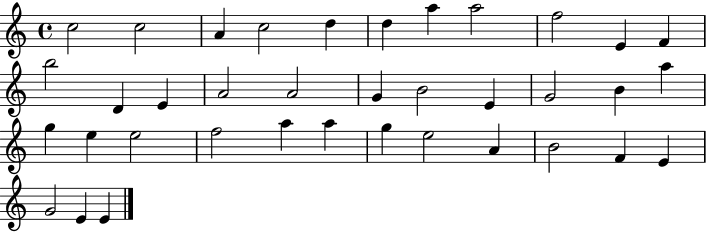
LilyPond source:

{
  \clef treble
  \time 4/4
  \defaultTimeSignature
  \key c \major
  c''2 c''2 | a'4 c''2 d''4 | d''4 a''4 a''2 | f''2 e'4 f'4 | \break b''2 d'4 e'4 | a'2 a'2 | g'4 b'2 e'4 | g'2 b'4 a''4 | \break g''4 e''4 e''2 | f''2 a''4 a''4 | g''4 e''2 a'4 | b'2 f'4 e'4 | \break g'2 e'4 e'4 | \bar "|."
}